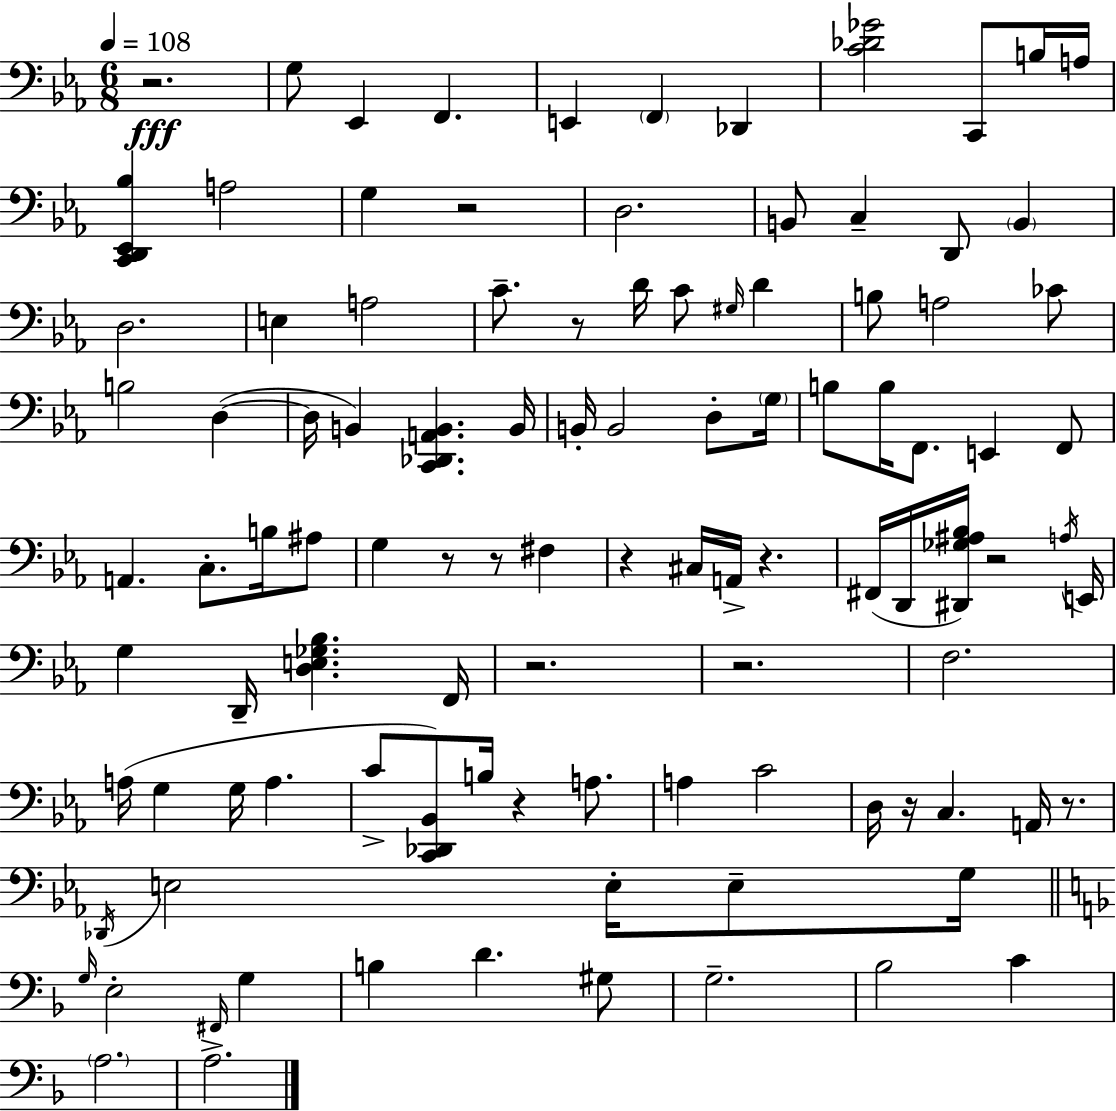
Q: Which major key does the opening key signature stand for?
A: Eb major